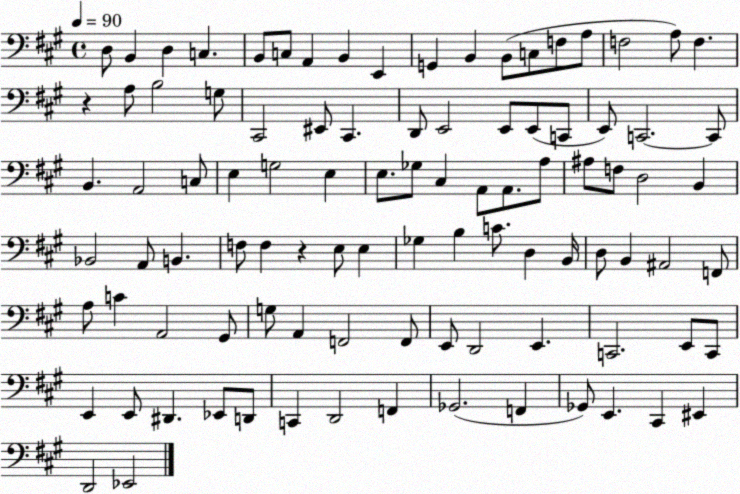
X:1
T:
M:C
L:1/8
Q:1/4=90
K:A clef=bass
D, B,,2 D,2 =C,3 | B,, =C, A,,2 B,,2 E,,2 | =G,,2 B,,2 (B,, =C, =F, A, | =F,4 A,) =F,3 |
z2 A, B,4 =G, | C,,4 ^E,, C,,3 | D,, E,,4 E,, (E,, =C,, | E,,) =C,,6- =C,, |
B,,3 A,,4 =C, | E,2 =G,4 E,2 | E,3/2 _G, C,2 A,, A,,3/2 A, | ^A, =F, D,4 B,,2 |
_B,,4 A,, =B,,3 | =F, =F,2 z2 E, E,2 | _G,2 B,2 =C3/2 D,2 B,,/2 | D, B,,2 ^A,,4 =F,, |
A, =C2 A,,4 G,, | =G, A,,2 =F,,4 =F,, | E,, D,,4 E,,3 | =C,,6 E,, =C,, |
E,,2 E,, ^D,,3 _E,, =D,, | =C,,2 D,,4 =F,,2 | (_G,,6 =F,,2 | _G,,) E,,3 C,,2 ^E,,2 |
D,,4 _E,,4 |]